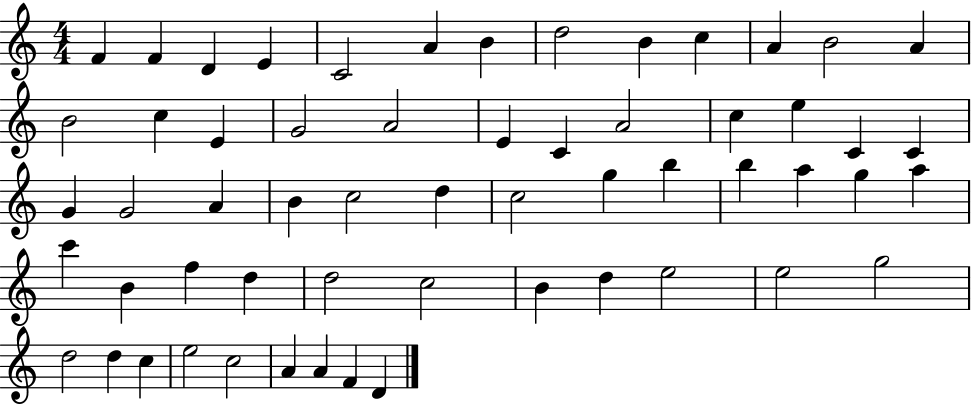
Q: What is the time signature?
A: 4/4